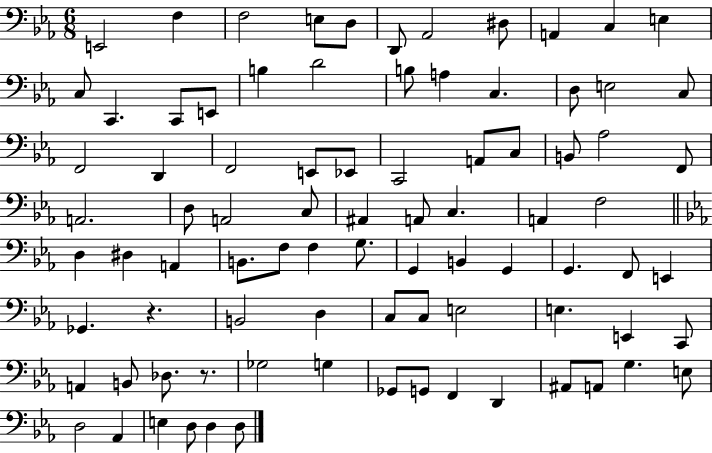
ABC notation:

X:1
T:
M:6/8
L:1/8
K:Eb clef=bass
=E,,4 F,2 | F,4 =E, D, | D,, A,,4 ^D, | =A,,2 C,2 =E,2 |
C, C,,3 C,, =E,, | =B,2 D4 | =B, =A,2 C,3 | D, =E,4 C, |
F,,4 D,,2 | F,,4 =E,, _E,, | C,,4 =A,, C, | =B,, A,4 F,, |
=A,,6 | D, =A,,4 C, | ^A,,2 =A,, C,3 | =A,,2 F,4 ||
K:Eb clef=bass
D,2 ^D,2 =A,,2 | =B,,3/2 F, F,2 G,3/2 | G,,2 =B,,2 G,,2 | G,,3 F,, =E,,2 |
_G,,3 z3 | =B,,4 D,2 | C, C, =E,4 | =E,3 =E,,2 C,, |
=A,,2 =B,, _D,3/2 z3/2 | _G,4 =G,2 | _G,, =G,, F,,2 D,,2 | ^A,, =A,, G,3 =E, |
D,4 A,,2 | =E,2 D, D,2 D, |]